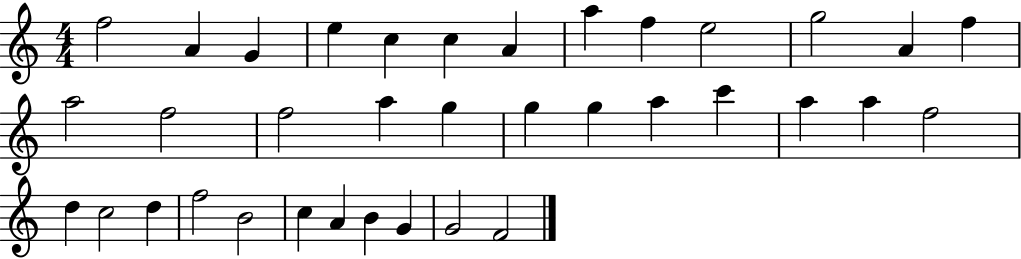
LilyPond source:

{
  \clef treble
  \numericTimeSignature
  \time 4/4
  \key c \major
  f''2 a'4 g'4 | e''4 c''4 c''4 a'4 | a''4 f''4 e''2 | g''2 a'4 f''4 | \break a''2 f''2 | f''2 a''4 g''4 | g''4 g''4 a''4 c'''4 | a''4 a''4 f''2 | \break d''4 c''2 d''4 | f''2 b'2 | c''4 a'4 b'4 g'4 | g'2 f'2 | \break \bar "|."
}